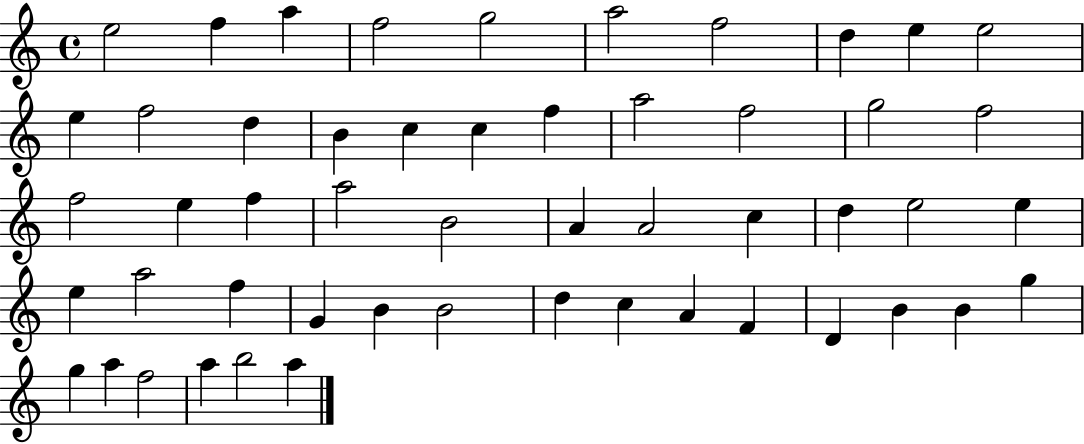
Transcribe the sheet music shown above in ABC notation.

X:1
T:
M:C
L:1/8
K:C
e4 f2 a2 | f4 g4 | a4 f4 | d2 e2 e4 |
e2 f4 d2 | B2 c2 c2 f2 | a4 f4 | g4 f4 |
f4 e2 f2 | a4 B4 | A2 A4 c2 | d2 e4 e2 |
e2 a4 f2 | G2 B2 B4 | d2 c2 A2 F2 | D2 B2 B2 g2 |
g2 a2 f4 | a2 b4 a2 |]